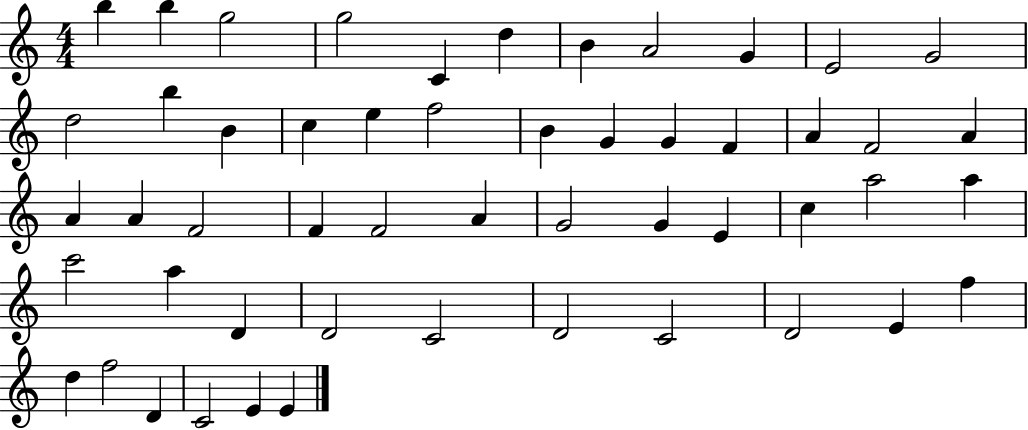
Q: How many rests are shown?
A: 0